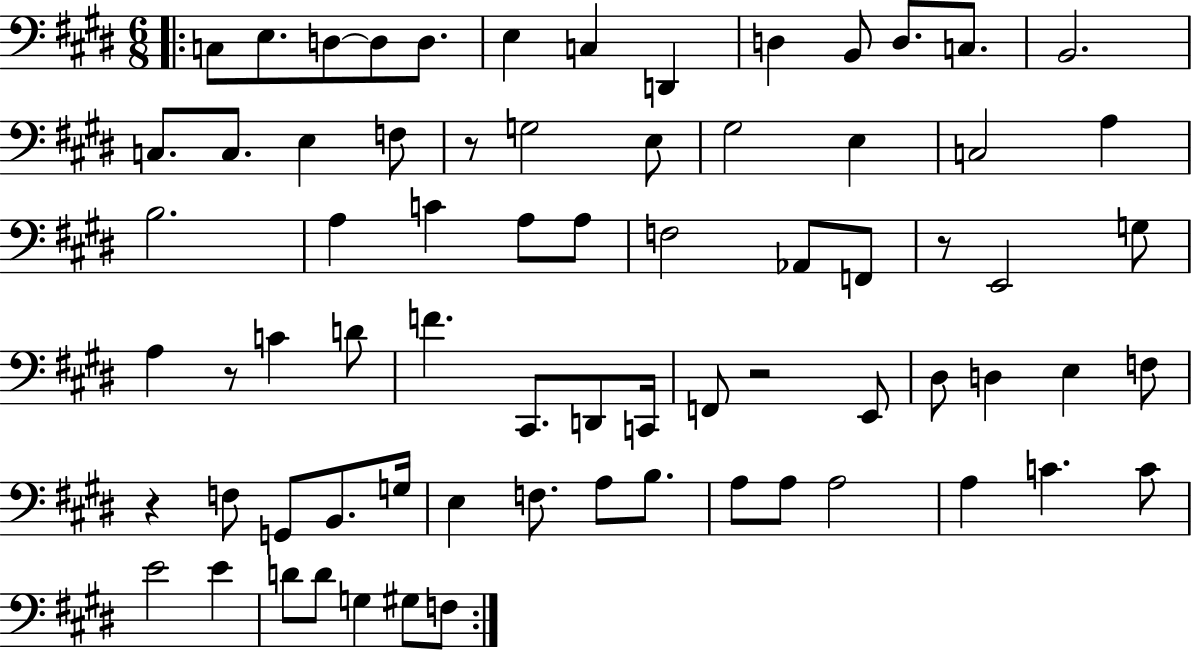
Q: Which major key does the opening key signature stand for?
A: E major